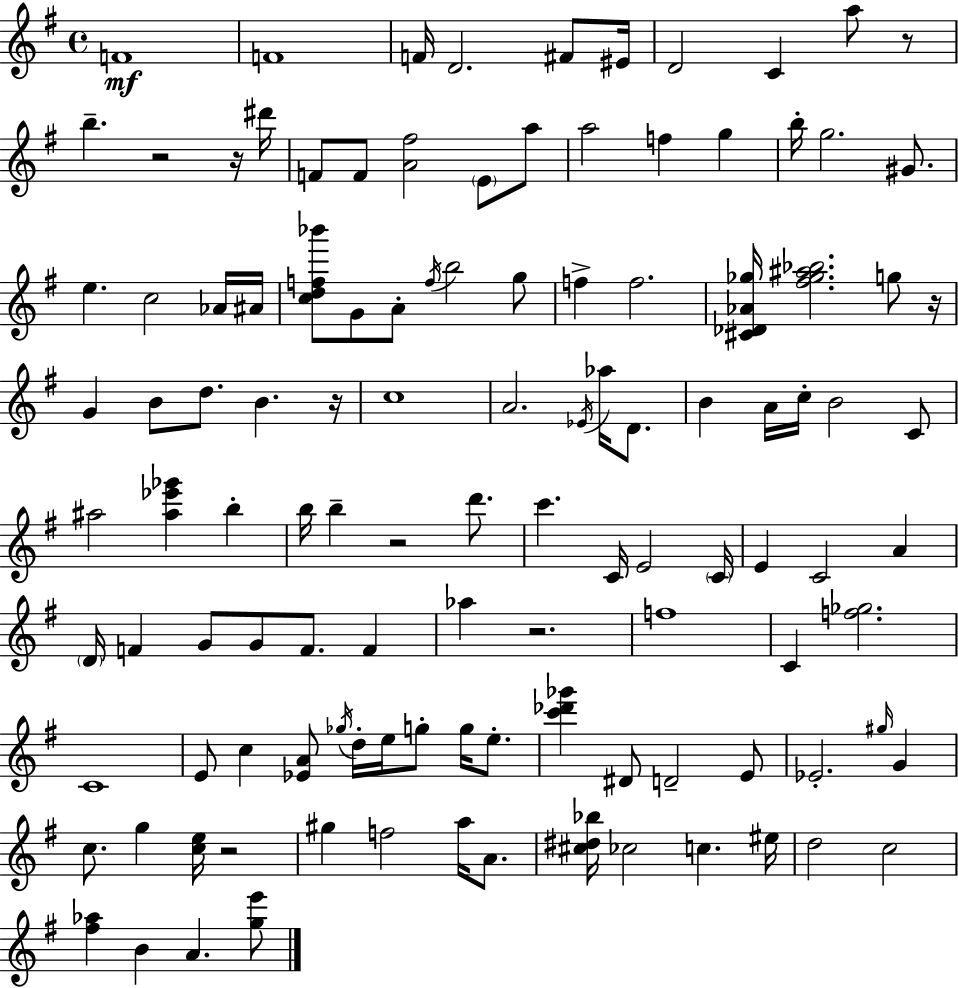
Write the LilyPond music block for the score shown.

{
  \clef treble
  \time 4/4
  \defaultTimeSignature
  \key e \minor
  f'1\mf | f'1 | f'16 d'2. fis'8 eis'16 | d'2 c'4 a''8 r8 | \break b''4.-- r2 r16 dis'''16 | f'8 f'8 <a' fis''>2 \parenthesize e'8 a''8 | a''2 f''4 g''4 | b''16-. g''2. gis'8. | \break e''4. c''2 aes'16 ais'16 | <c'' d'' f'' bes'''>8 g'8 a'8-. \acciaccatura { f''16 } b''2 g''8 | f''4-> f''2. | <cis' des' aes' ges''>16 <fis'' ges'' ais'' bes''>2. g''8 r16 | \break g'4 b'8 d''8. b'4. r16 | c''1 | a'2. \acciaccatura { ees'16 } aes''16 d'8. | b'4 a'16 c''16-. b'2 c'8 | \break ais''2 <ais'' ees''' ges'''>4 b''4-. | b''16 b''4-- r2 d'''8. | c'''4. c'16 e'2 \parenthesize c'16 | e'4 c'2 a'4 | \break \parenthesize d'16 f'4 g'8 g'8 f'8. f'4 | aes''4 r2. | f''1 | c'4 <f'' ges''>2. | \break c'1 | e'8 c''4 <ees' a'>8 \acciaccatura { ges''16 } d''16-. e''16 g''8-. g''16 e''8.-. | <c''' des''' ges'''>4 dis'8 d'2-- e'8 | ees'2.-. \grace { gis''16 } g'4 | \break c''8. g''4 <c'' e''>16 r2 | gis''4 f''2 a''16 a'8. | <cis'' dis'' bes''>16 ces''2 c''4. eis''16 | d''2 c''2 | \break <fis'' aes''>4 b'4 a'4. <g'' e'''>8 | \bar "|."
}